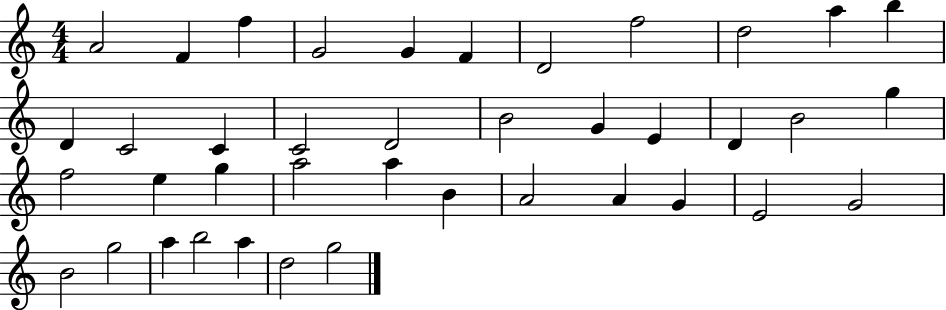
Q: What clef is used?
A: treble